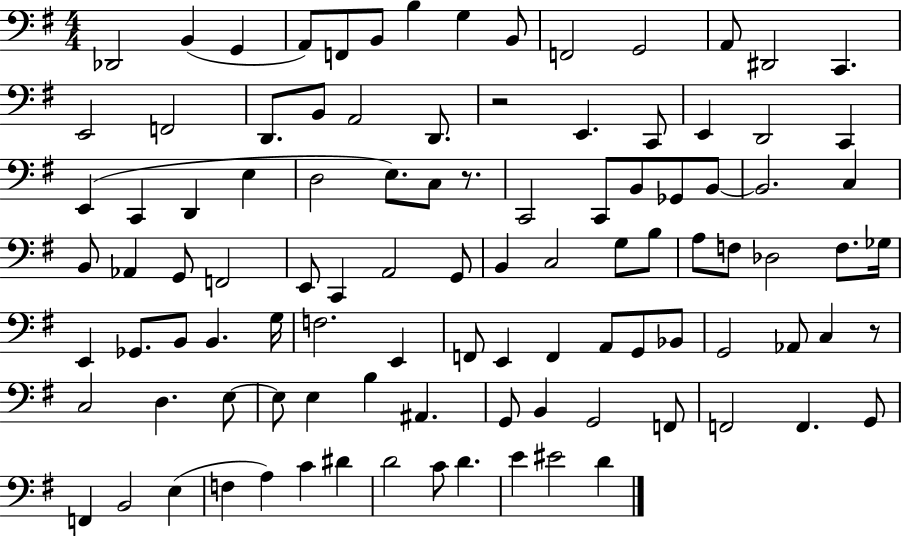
Db2/h B2/q G2/q A2/e F2/e B2/e B3/q G3/q B2/e F2/h G2/h A2/e D#2/h C2/q. E2/h F2/h D2/e. B2/e A2/h D2/e. R/h E2/q. C2/e E2/q D2/h C2/q E2/q C2/q D2/q E3/q D3/h E3/e. C3/e R/e. C2/h C2/e B2/e Gb2/e B2/e B2/h. C3/q B2/e Ab2/q G2/e F2/h E2/e C2/q A2/h G2/e B2/q C3/h G3/e B3/e A3/e F3/e Db3/h F3/e. Gb3/s E2/q Gb2/e. B2/e B2/q. G3/s F3/h. E2/q F2/e E2/q F2/q A2/e G2/e Bb2/e G2/h Ab2/e C3/q R/e C3/h D3/q. E3/e E3/e E3/q B3/q A#2/q. G2/e B2/q G2/h F2/e F2/h F2/q. G2/e F2/q B2/h E3/q F3/q A3/q C4/q D#4/q D4/h C4/e D4/q. E4/q E#4/h D4/q